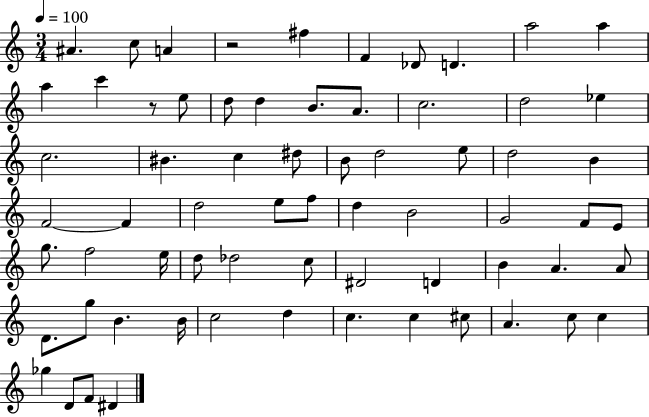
{
  \clef treble
  \numericTimeSignature
  \time 3/4
  \key c \major
  \tempo 4 = 100
  ais'4. c''8 a'4 | r2 fis''4 | f'4 des'8 d'4. | a''2 a''4 | \break a''4 c'''4 r8 e''8 | d''8 d''4 b'8. a'8. | c''2. | d''2 ees''4 | \break c''2. | bis'4. c''4 dis''8 | b'8 d''2 e''8 | d''2 b'4 | \break f'2~ f'4 | d''2 e''8 f''8 | d''4 b'2 | g'2 f'8 e'8 | \break g''8. f''2 e''16 | d''8 des''2 c''8 | dis'2 d'4 | b'4 a'4. a'8 | \break d'8. g''8 b'4. b'16 | c''2 d''4 | c''4. c''4 cis''8 | a'4. c''8 c''4 | \break ges''4 d'8 f'8 dis'4 | \bar "|."
}